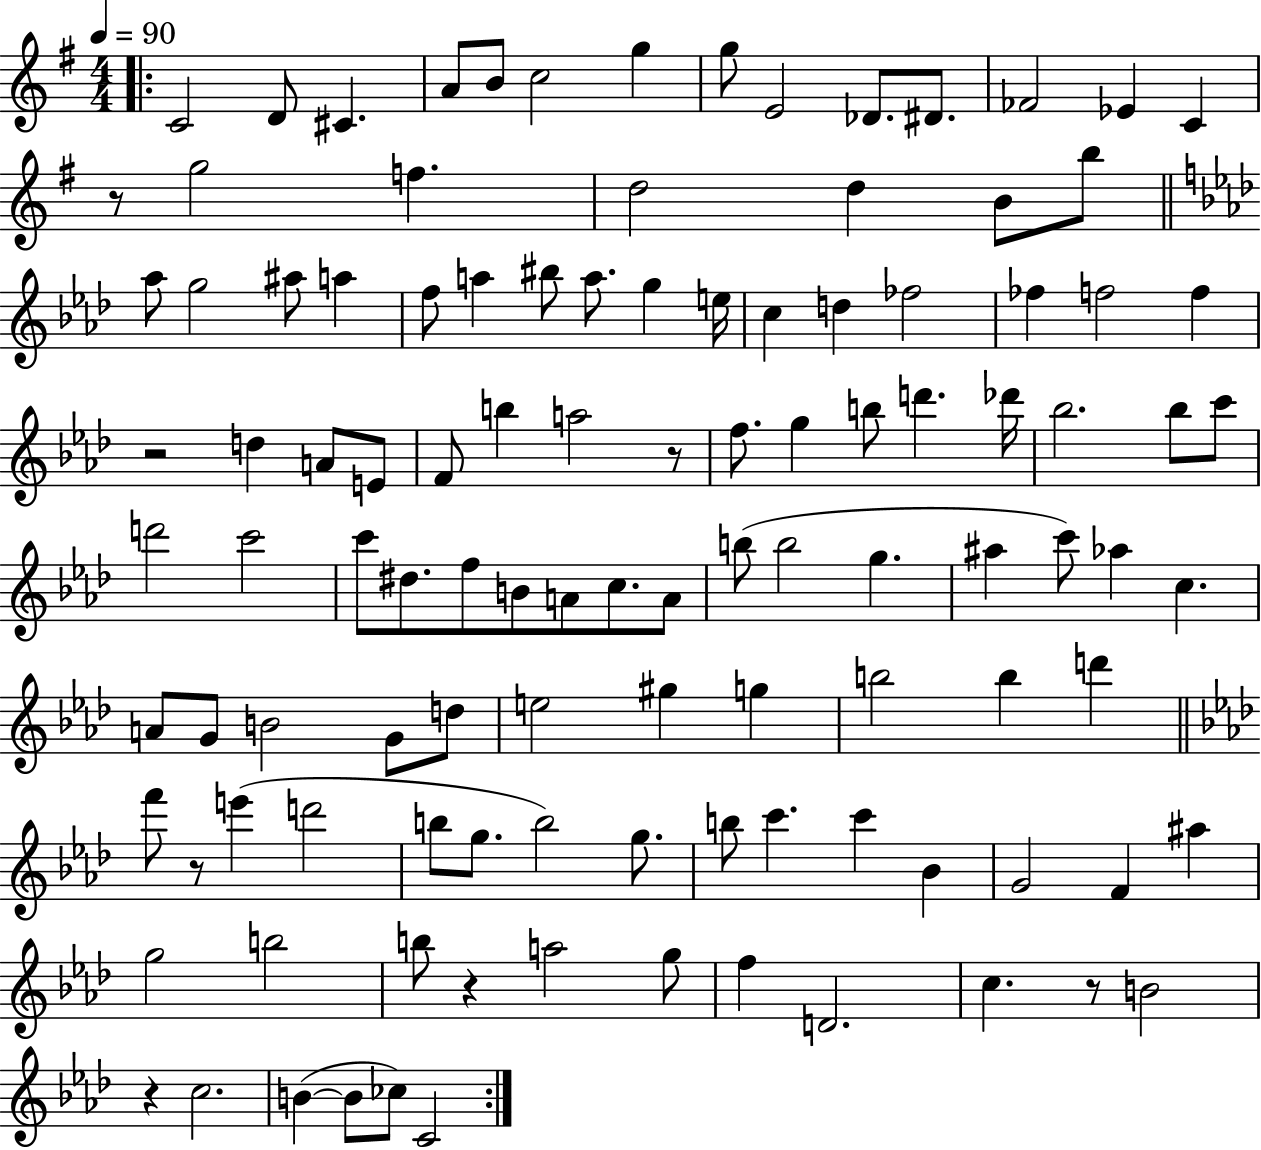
C4/h D4/e C#4/q. A4/e B4/e C5/h G5/q G5/e E4/h Db4/e. D#4/e. Fb4/h Eb4/q C4/q R/e G5/h F5/q. D5/h D5/q B4/e B5/e Ab5/e G5/h A#5/e A5/q F5/e A5/q B#5/e A5/e. G5/q E5/s C5/q D5/q Fb5/h Fb5/q F5/h F5/q R/h D5/q A4/e E4/e F4/e B5/q A5/h R/e F5/e. G5/q B5/e D6/q. Db6/s Bb5/h. Bb5/e C6/e D6/h C6/h C6/e D#5/e. F5/e B4/e A4/e C5/e. A4/e B5/e B5/h G5/q. A#5/q C6/e Ab5/q C5/q. A4/e G4/e B4/h G4/e D5/e E5/h G#5/q G5/q B5/h B5/q D6/q F6/e R/e E6/q D6/h B5/e G5/e. B5/h G5/e. B5/e C6/q. C6/q Bb4/q G4/h F4/q A#5/q G5/h B5/h B5/e R/q A5/h G5/e F5/q D4/h. C5/q. R/e B4/h R/q C5/h. B4/q B4/e Cb5/e C4/h